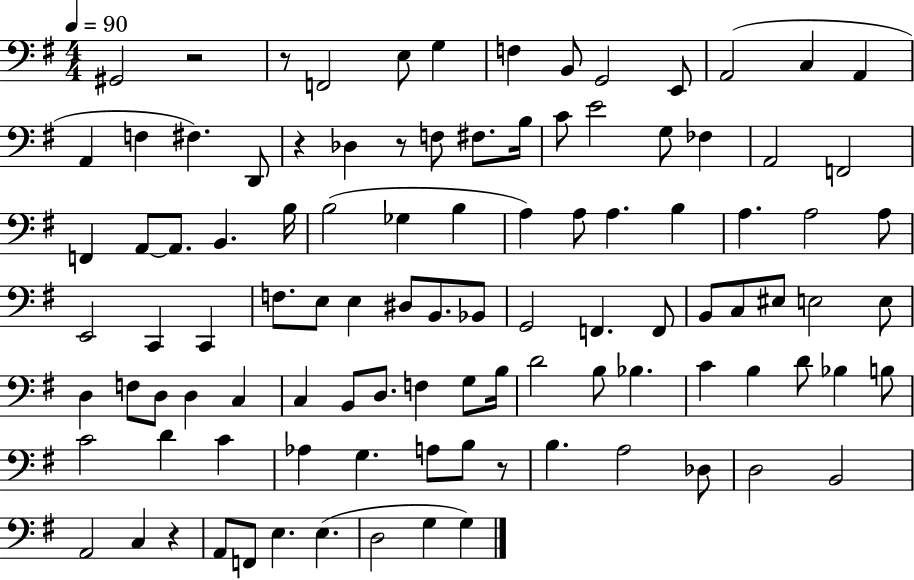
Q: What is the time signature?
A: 4/4